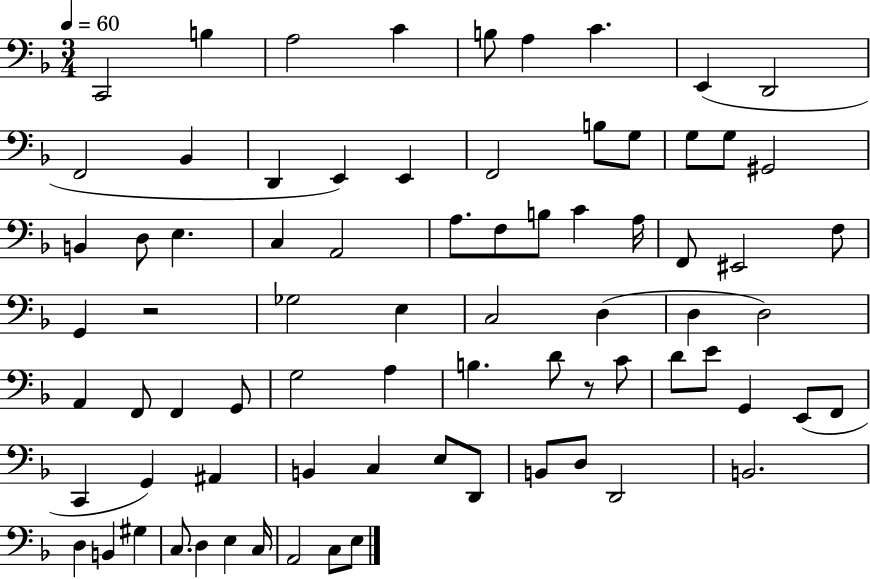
C2/h B3/q A3/h C4/q B3/e A3/q C4/q. E2/q D2/h F2/h Bb2/q D2/q E2/q E2/q F2/h B3/e G3/e G3/e G3/e G#2/h B2/q D3/e E3/q. C3/q A2/h A3/e. F3/e B3/e C4/q A3/s F2/e E#2/h F3/e G2/q R/h Gb3/h E3/q C3/h D3/q D3/q D3/h A2/q F2/e F2/q G2/e G3/h A3/q B3/q. D4/e R/e C4/e D4/e E4/e G2/q E2/e F2/e C2/q G2/q A#2/q B2/q C3/q E3/e D2/e B2/e D3/e D2/h B2/h. D3/q B2/q G#3/q C3/e. D3/q E3/q C3/s A2/h C3/e E3/e